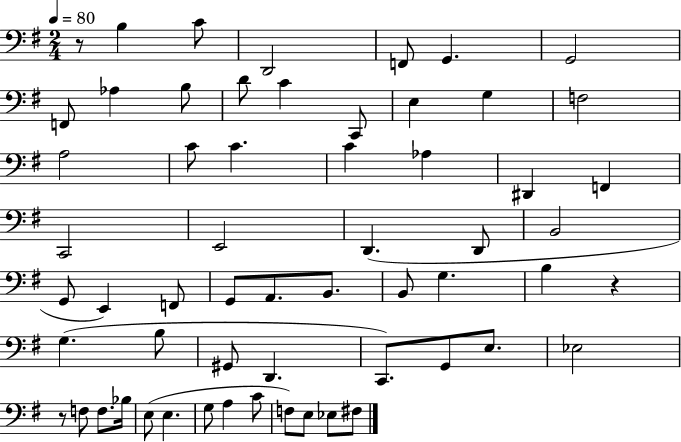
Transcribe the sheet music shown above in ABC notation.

X:1
T:
M:2/4
L:1/8
Q:1/4=80
K:G clef=bass
z B,2 C | D,,4 | =F,, G,,3 | G,,4 |
=F,, _A,2 B, | D C2 C,, | E,2 G,2 | =F,4 |
A,4 | C C3 | C2 _A,2 | ^D,,2 =F,,2 |
C,,4 | E,,4 | (D,,3 D,, | B,,4 |
G,, E,,2) =F,, | G,, A,,3/2 B,,3/2 | B,, G,3 | B,2 z2 |
(G,3 B, | ^G,, D,,3 | C,,3/2) G,, E,3/2 | _E,4 |
z =F, =F,3/2 _B,/2 | (E, E,3 | G, A,2 C | =F,) E, _E, ^F, |]